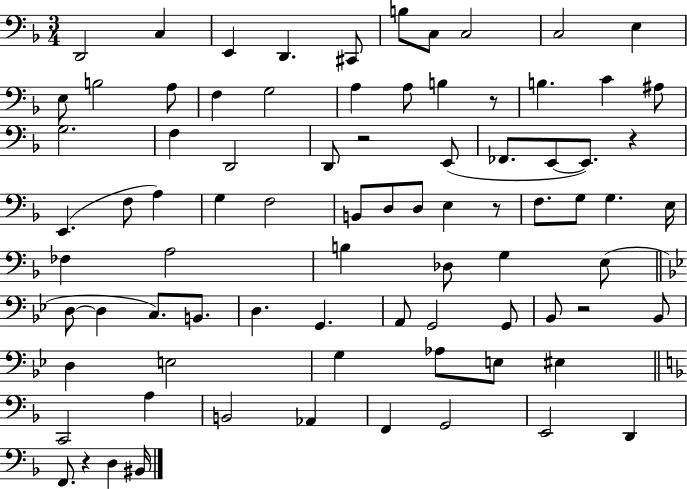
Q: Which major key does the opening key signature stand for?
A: F major